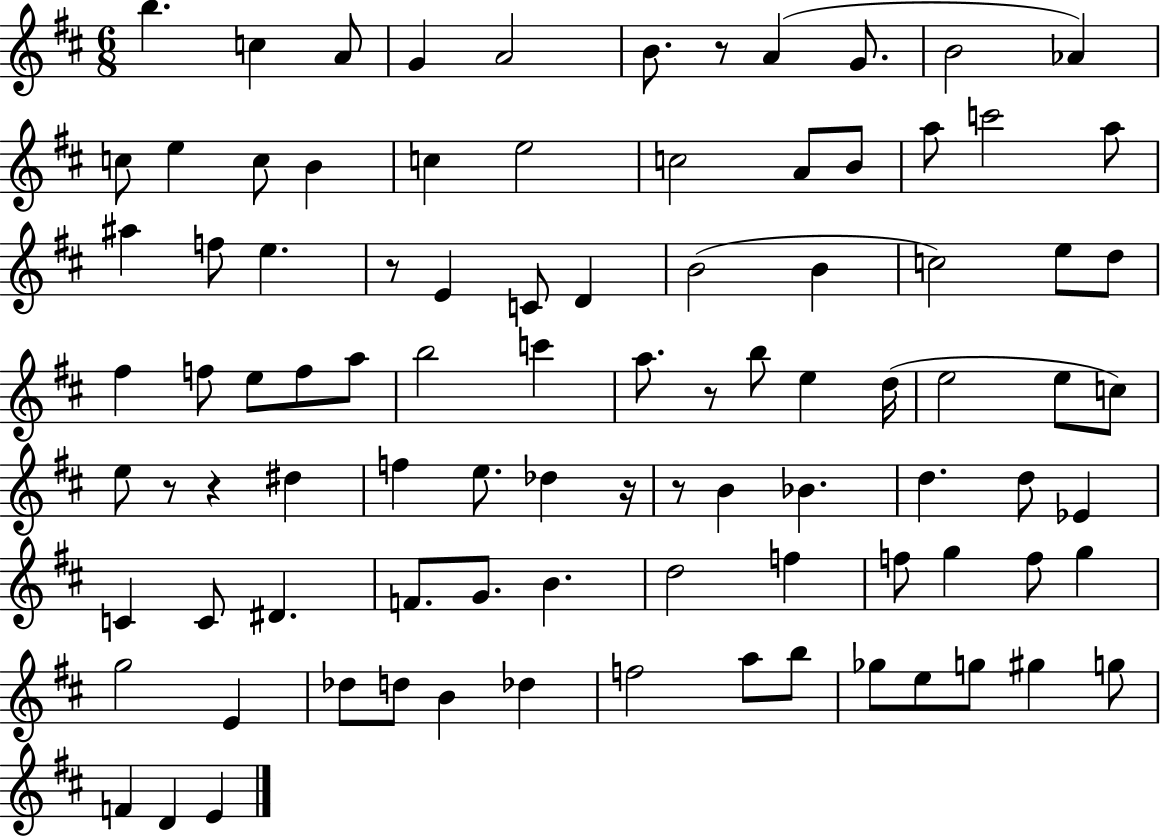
{
  \clef treble
  \numericTimeSignature
  \time 6/8
  \key d \major
  b''4. c''4 a'8 | g'4 a'2 | b'8. r8 a'4( g'8. | b'2 aes'4) | \break c''8 e''4 c''8 b'4 | c''4 e''2 | c''2 a'8 b'8 | a''8 c'''2 a''8 | \break ais''4 f''8 e''4. | r8 e'4 c'8 d'4 | b'2( b'4 | c''2) e''8 d''8 | \break fis''4 f''8 e''8 f''8 a''8 | b''2 c'''4 | a''8. r8 b''8 e''4 d''16( | e''2 e''8 c''8) | \break e''8 r8 r4 dis''4 | f''4 e''8. des''4 r16 | r8 b'4 bes'4. | d''4. d''8 ees'4 | \break c'4 c'8 dis'4. | f'8. g'8. b'4. | d''2 f''4 | f''8 g''4 f''8 g''4 | \break g''2 e'4 | des''8 d''8 b'4 des''4 | f''2 a''8 b''8 | ges''8 e''8 g''8 gis''4 g''8 | \break f'4 d'4 e'4 | \bar "|."
}